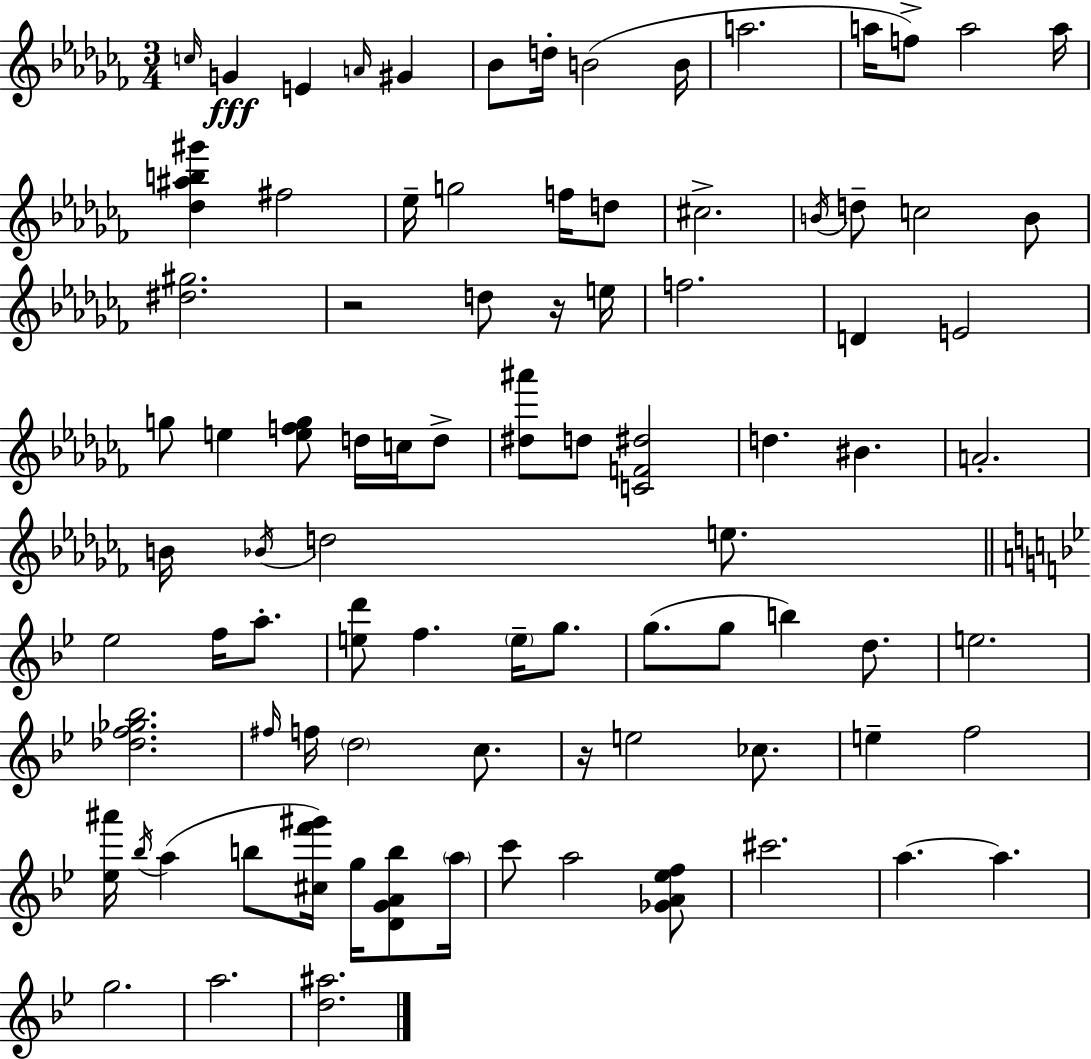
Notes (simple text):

{C5/s} G4/q E4/q {A4/s} G#4/q Bb4/e D5/s B4/h B4/s A5/h. A5/s F5/e A5/h A5/s [Db5,A#5,B5,G#6]/q F#5/h Eb5/s G5/h F5/s D5/e C#5/h. {B4/s} D5/e C5/h B4/e [D#5,G#5]/h. R/h D5/e R/s E5/s F5/h. D4/q E4/h G5/e E5/q [E5,F5,G5]/e D5/s C5/s D5/e [D#5,A#6]/e D5/e [C4,F4,D#5]/h D5/q. B#4/q. A4/h. B4/s {Bb4/s} D5/h E5/e. Eb5/h F5/s A5/e. [E5,D6]/e F5/q. E5/s G5/e. G5/e. G5/e B5/q D5/e. E5/h. [Db5,F5,Gb5,Bb5]/h. {F#5/s} F5/s D5/h C5/e. R/s E5/h Cb5/e. E5/q F5/h [Eb5,A#6]/s {Bb5/s} A5/q B5/e [C#5,F6,G#6]/s G5/s [D4,G4,A4,B5]/e A5/s C6/e A5/h [Gb4,A4,Eb5,F5]/e C#6/h. A5/q. A5/q. G5/h. A5/h. [D5,A#5]/h.